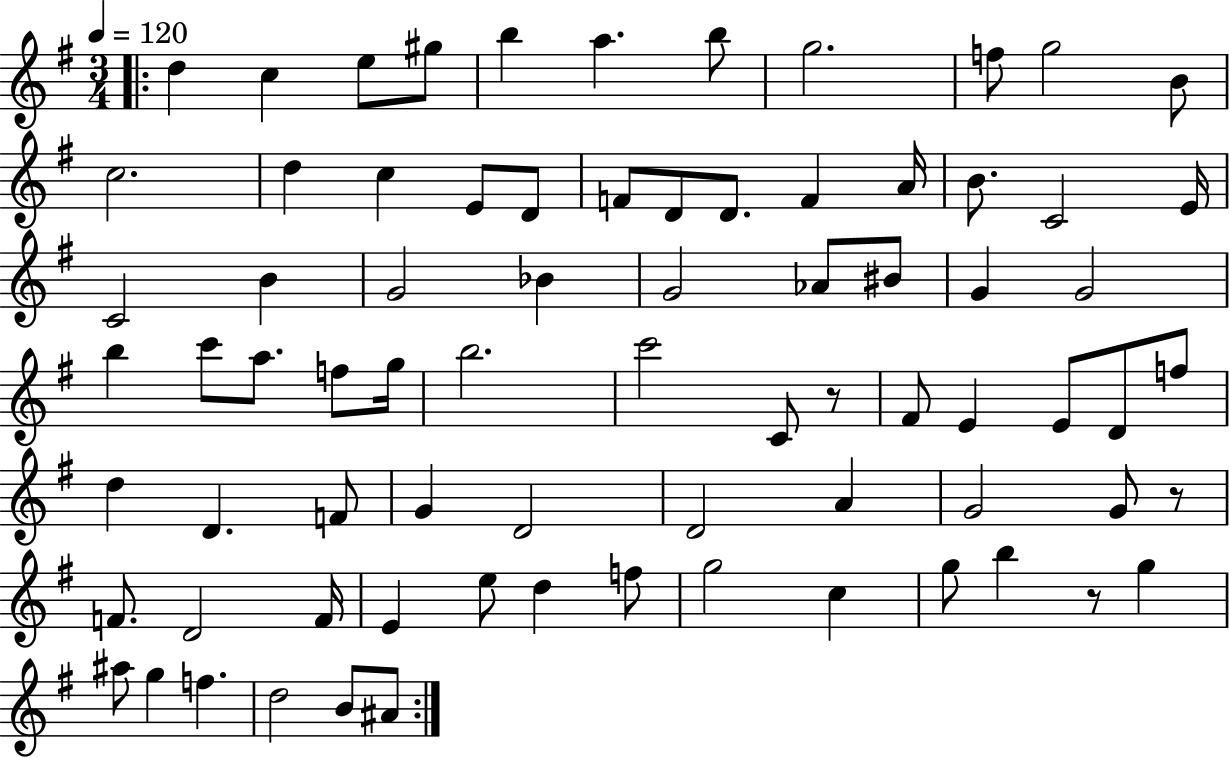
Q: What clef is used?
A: treble